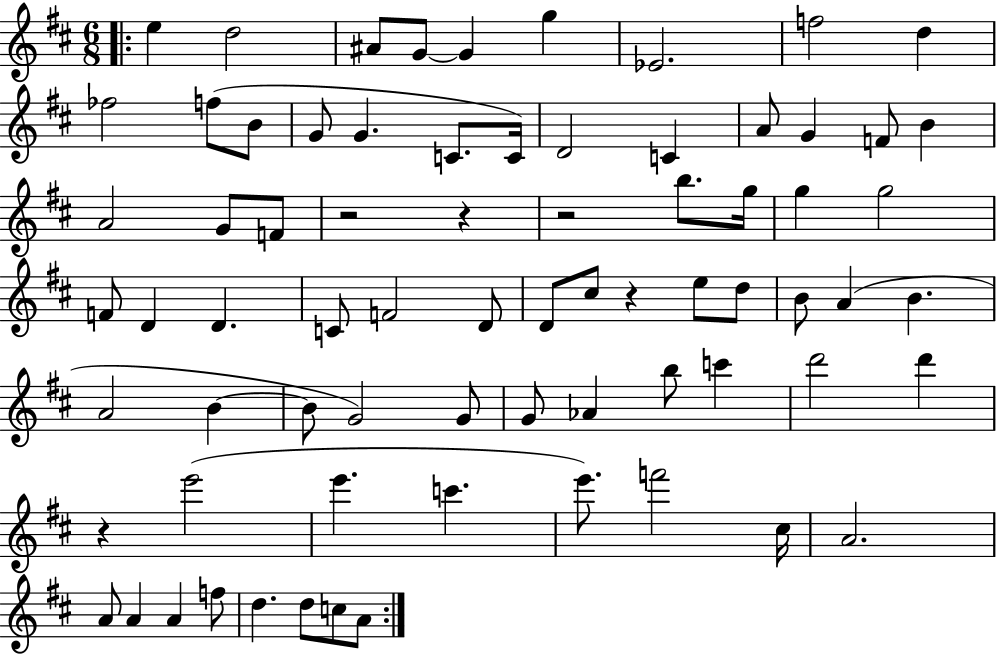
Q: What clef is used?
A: treble